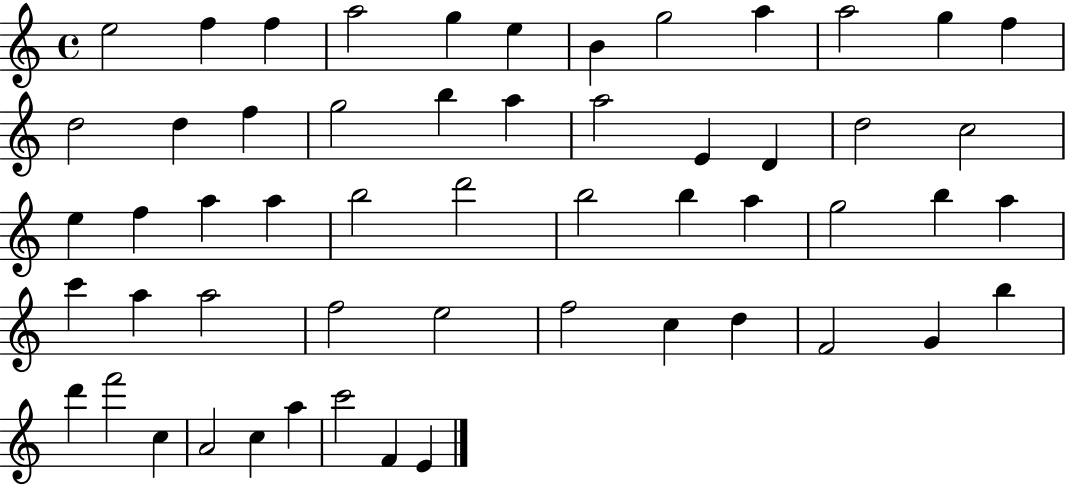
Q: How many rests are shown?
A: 0